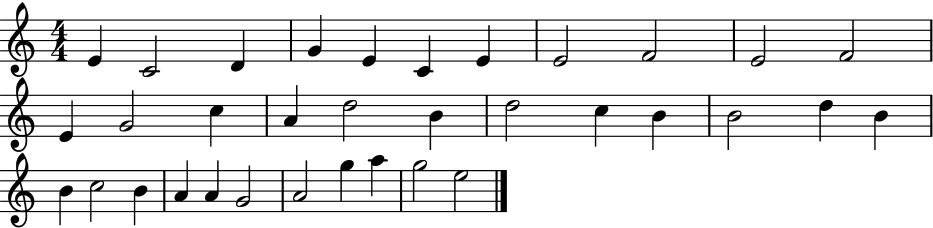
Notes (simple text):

E4/q C4/h D4/q G4/q E4/q C4/q E4/q E4/h F4/h E4/h F4/h E4/q G4/h C5/q A4/q D5/h B4/q D5/h C5/q B4/q B4/h D5/q B4/q B4/q C5/h B4/q A4/q A4/q G4/h A4/h G5/q A5/q G5/h E5/h